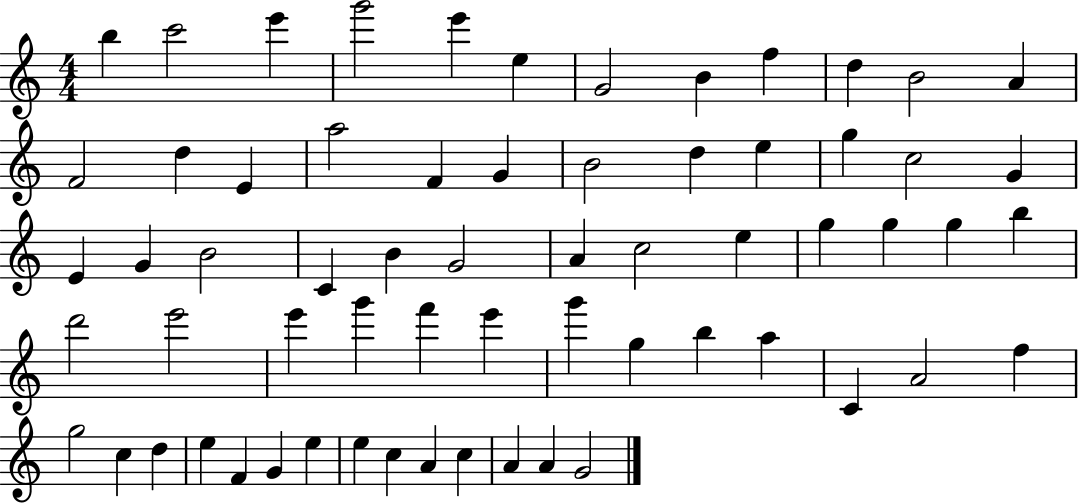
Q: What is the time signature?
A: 4/4